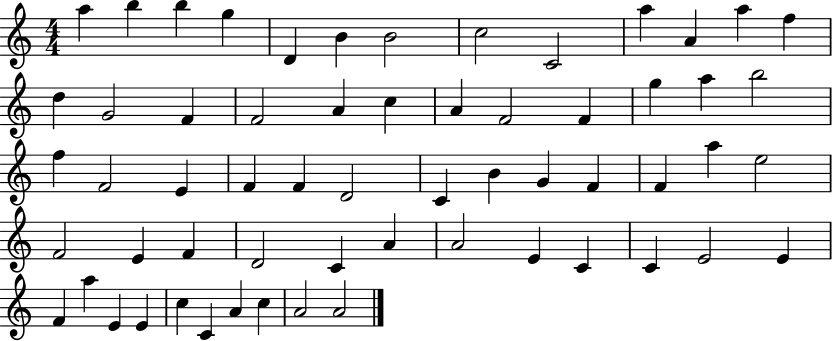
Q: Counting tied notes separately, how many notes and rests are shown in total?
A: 60